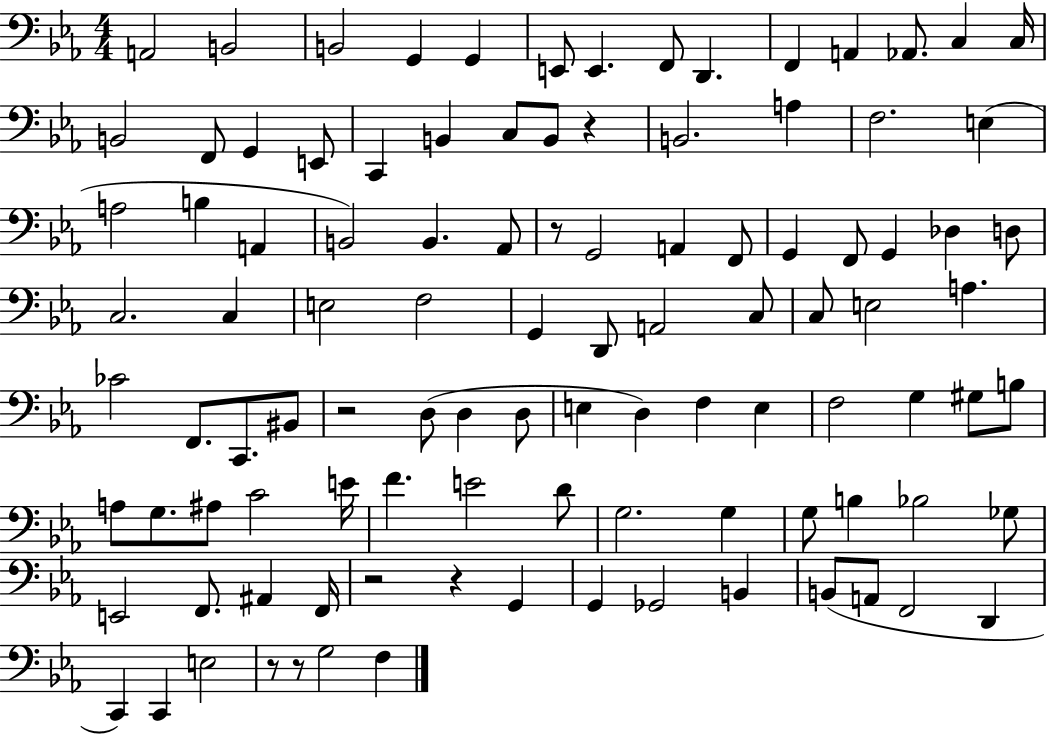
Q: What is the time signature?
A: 4/4